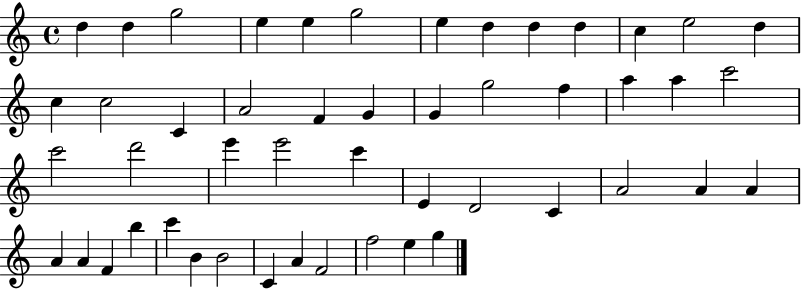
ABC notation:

X:1
T:
M:C
L:1/8
K:C
d2 d2 g4 | e2 e2 g4 | e2 d2 d2 d2 | c2 e4 d2 |
c2 c4 C2 | A4 F2 G2 | G2 g4 f2 | a2 a2 c'4 |
c'4 d'4 | e'2 e'4 c'2 | E2 D4 C2 | A4 A2 A2 |
A2 A2 F2 b2 | c'2 B2 B4 | C2 A2 F4 | f4 e2 g2 |]